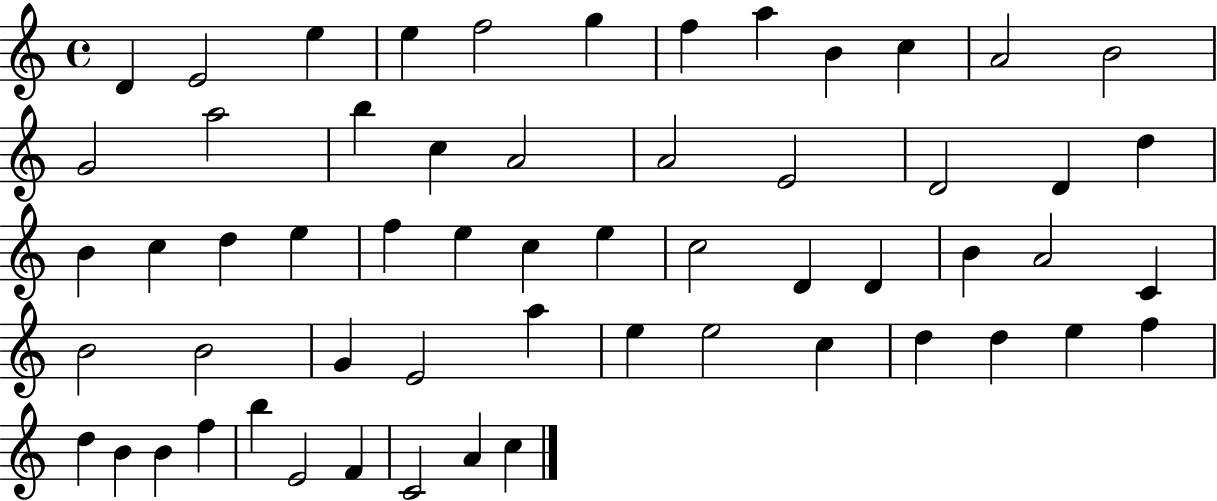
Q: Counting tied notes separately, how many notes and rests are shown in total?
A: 58